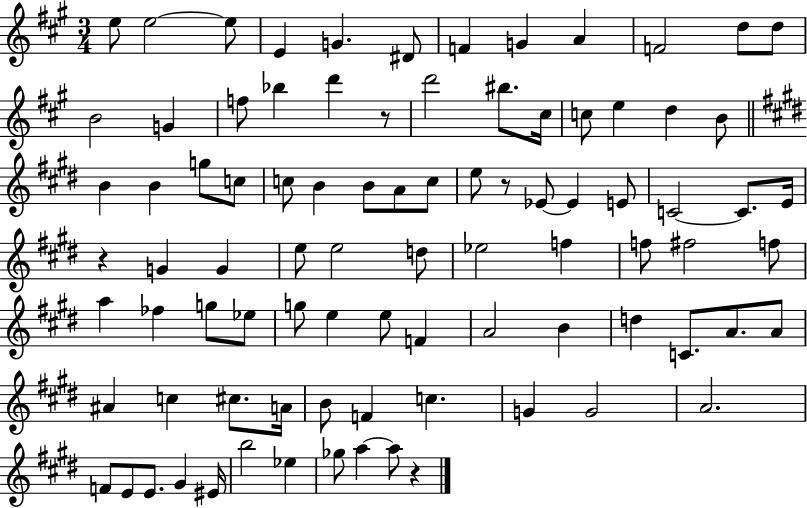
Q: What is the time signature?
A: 3/4